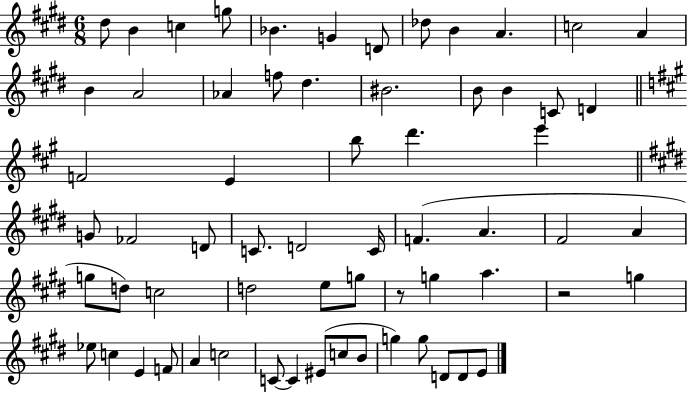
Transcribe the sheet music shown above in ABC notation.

X:1
T:
M:6/8
L:1/8
K:E
d B2 =c2 =g | _B3 =G2 =D | _d B2 A3 | =c4 A2 |
B2 A4 | _A2 =f d3 | ^B6 | B B2 =C =D2 ||
K:A
=F4 E2 | b d'3 e'2 ||
K:E
=G _F4 =D | =C3/2 =D4 =C/2 | (=F3 A3 | F4 A2 |
=g =d) =c4 | =d4 e =g | z =g2 a3 | z4 =g2 |
_e =c2 =E2 =F | A2 =c4 | =C- =C2 (^E =c B | =g2) =g =D =D E |]